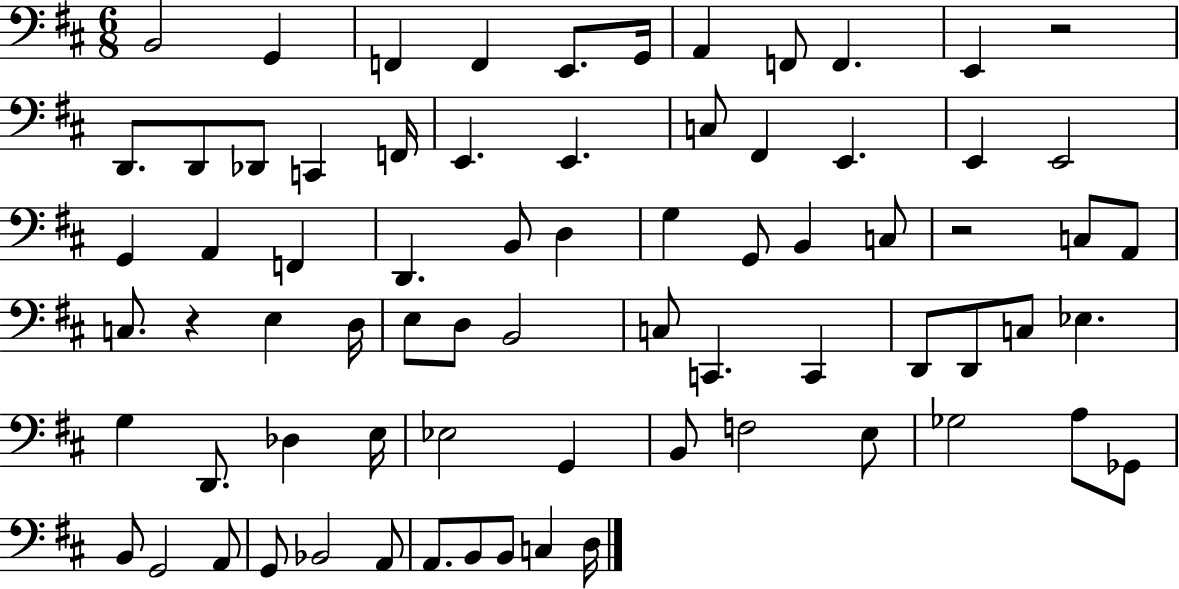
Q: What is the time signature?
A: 6/8